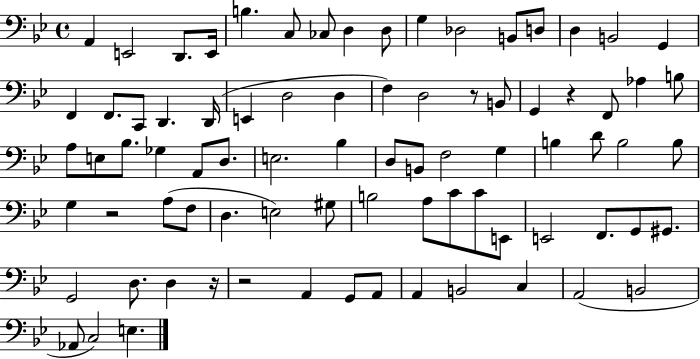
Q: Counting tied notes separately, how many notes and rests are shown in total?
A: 81